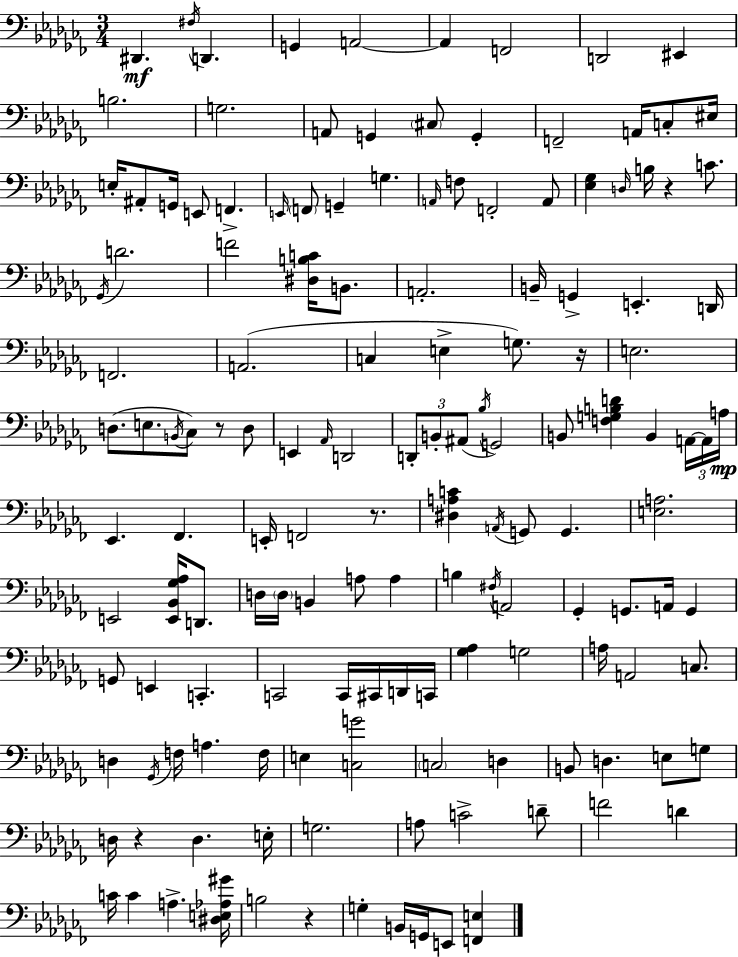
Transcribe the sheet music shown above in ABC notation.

X:1
T:
M:3/4
L:1/8
K:Abm clef=bass
!mf!^D,,3 {/^F,/2} =D,,3 | =G,,2 =A,,4- | =A,,2 =F,,4 | =D,,4 ^E,,2 |
=B,6 | =G,6 | =A,, =G,,2 ^C, .=G,,2 | !tenuto!=F,,4 =A,,/2 .=C, ^E,/2 |
.=E,/2 .^A,, =G,,/2 =E,, !accent!=F,,3 | {=E,,/2} =F,, !tenuto!=G,,2 =G,3 | {=A,,/2} =F, .=F,,4 =A,, | [E,G,]2 {=D,/2} =B,/2 z2 =C3/2 |
{/G,,/2} =D6 | =F4 [^D,=B,=C]/2 =B,,3/2 | .=A,,6 | !tenuto!=B,,/2 !accent!=G,,2 .=E,,3 =D,,/2 |
=F,,6 | (=A,,6 | =C,2 !accent!=E,2 =G,3/2) z/2 | =E,6 |
(=D,3/2 =E,3/2 {/=B,,/2} C,) z =D, | =E,,2 {A,,/2} =D,,4 | (3.=D,, .=B,, (^A,, {/_B,/2} =G,,4) | =B,, [=F,=G,=B,=D]2 =B,,2 (3=A,,/2- =A,,/2 !mp!=A,/2 |
E,,3 F,,3 | .=E,,/2 =F,,4 z3/2 | [^D,=A,=C]2 {/=A,,/2} =G,, =G,,3 | [=E,=A,]6 |
=E,,4 [=E,,B,,G,A,]/2 =D,,3/2 | =D,/2 =D,/2 =B,,2 =A, =A,2 | =B,2 {/^F,/2} =A,,4 | .G,,2 =G,,3/2 =A,,/2 =G,,2 |
=G,, =E,,2 .=C,,3 | =C,,4 =C,,/2 ^C,,/2 =D,,/2 =C,,/2 | [G,A,]2 =G,4 | =A,/2 =A,,4 =C,3/2 |
=D,2 {/G,,/2} =F,/2 =A,3 =F,/2 | =E,2 [=C,=G]4 | =C,4 =D,2 | =B,, =D,3 =E, =G, |
=D,/2 z2 =D,3 .=E,/2 | =G,6 | =A, !accent!=C4 !tenuto!=D | =F4 =D2 |
=C/2 =C2 !accent!=A,3 [^D,=E,_A,^G]/2 | =B,4 z2 | .=G,2 =B,,/2 =G,,/2 =E,, [=F,,=E,]2 |]